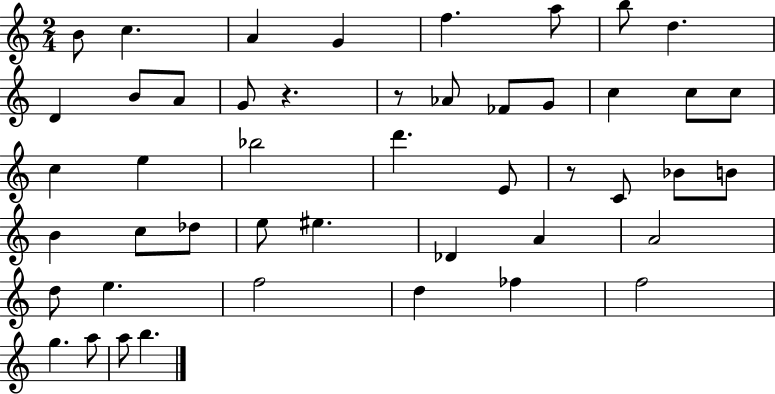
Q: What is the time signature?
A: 2/4